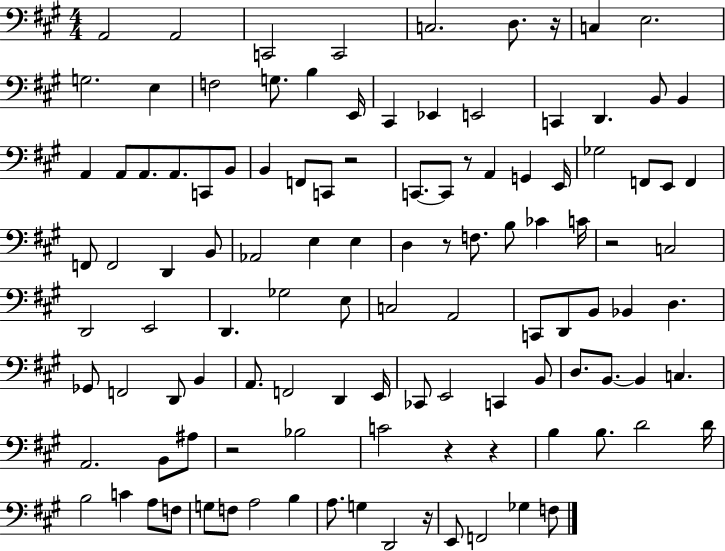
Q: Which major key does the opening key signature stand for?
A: A major